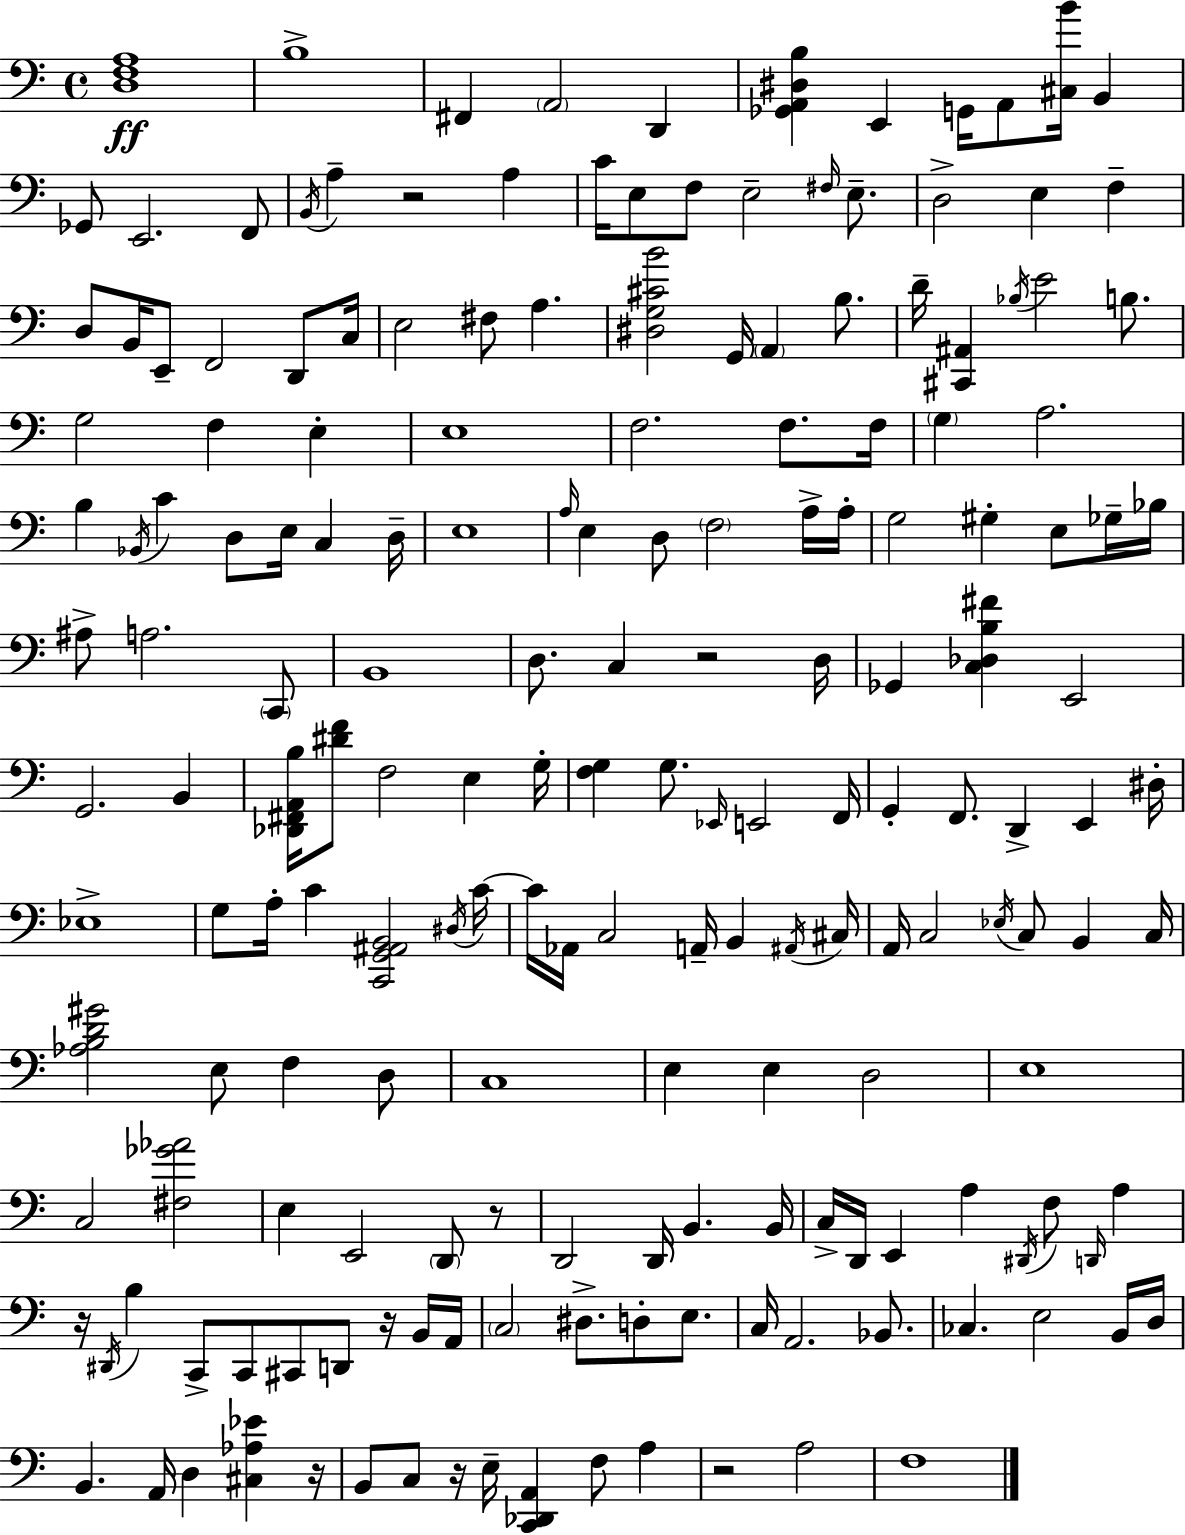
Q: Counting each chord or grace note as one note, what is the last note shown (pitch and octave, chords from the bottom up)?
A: F3